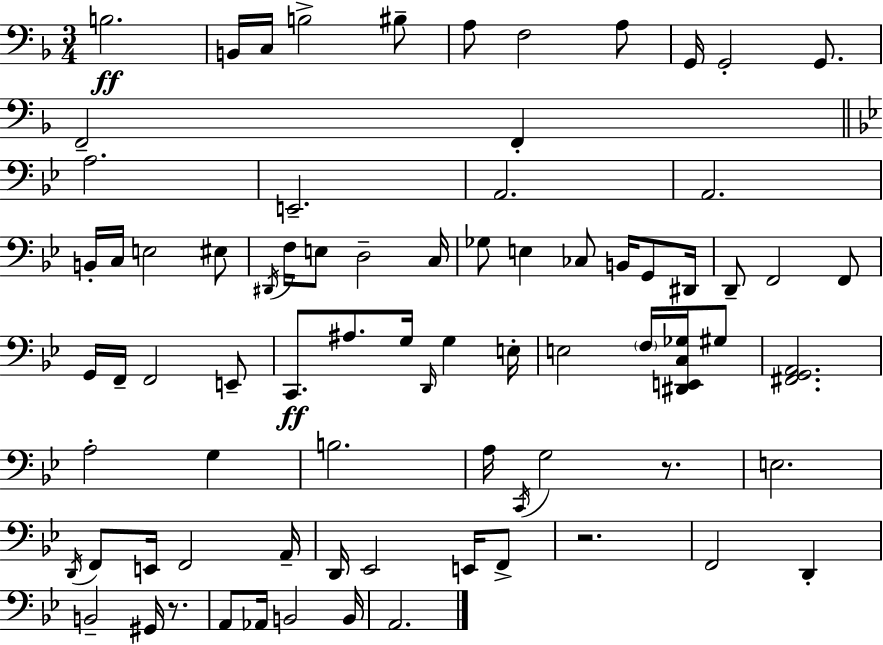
B3/h. B2/s C3/s B3/h B#3/e A3/e F3/h A3/e G2/s G2/h G2/e. F2/h F2/q A3/h. E2/h. A2/h. A2/h. B2/s C3/s E3/h E#3/e {D#2/s} F3/s E3/e D3/h C3/s Gb3/e E3/q Cb3/e B2/s G2/e D#2/s D2/e F2/h F2/e G2/s F2/s F2/h E2/e C2/e. A#3/e. G3/s {D2/s} G3/q E3/s E3/h F3/s [D#2,E2,C3,Gb3]/s G#3/e [F#2,G2,A2]/h. A3/h G3/q B3/h. A3/s {C2/s} G3/h R/e. E3/h. {D2/s} F2/e E2/s F2/h A2/s D2/s Eb2/h E2/s F2/e R/h. F2/h D2/q B2/h G#2/s R/e. A2/e Ab2/s B2/h B2/s A2/h.